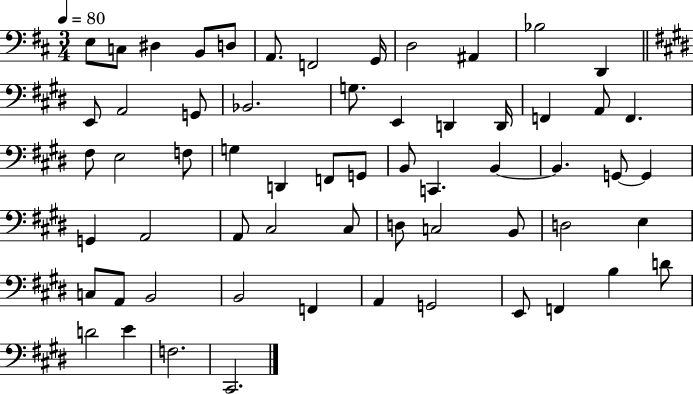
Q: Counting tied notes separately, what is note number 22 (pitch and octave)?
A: A2